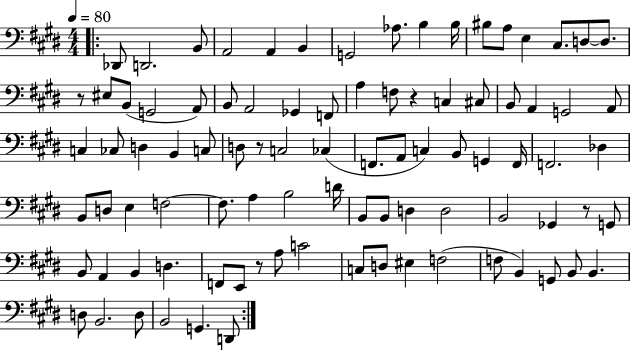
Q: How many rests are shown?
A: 5